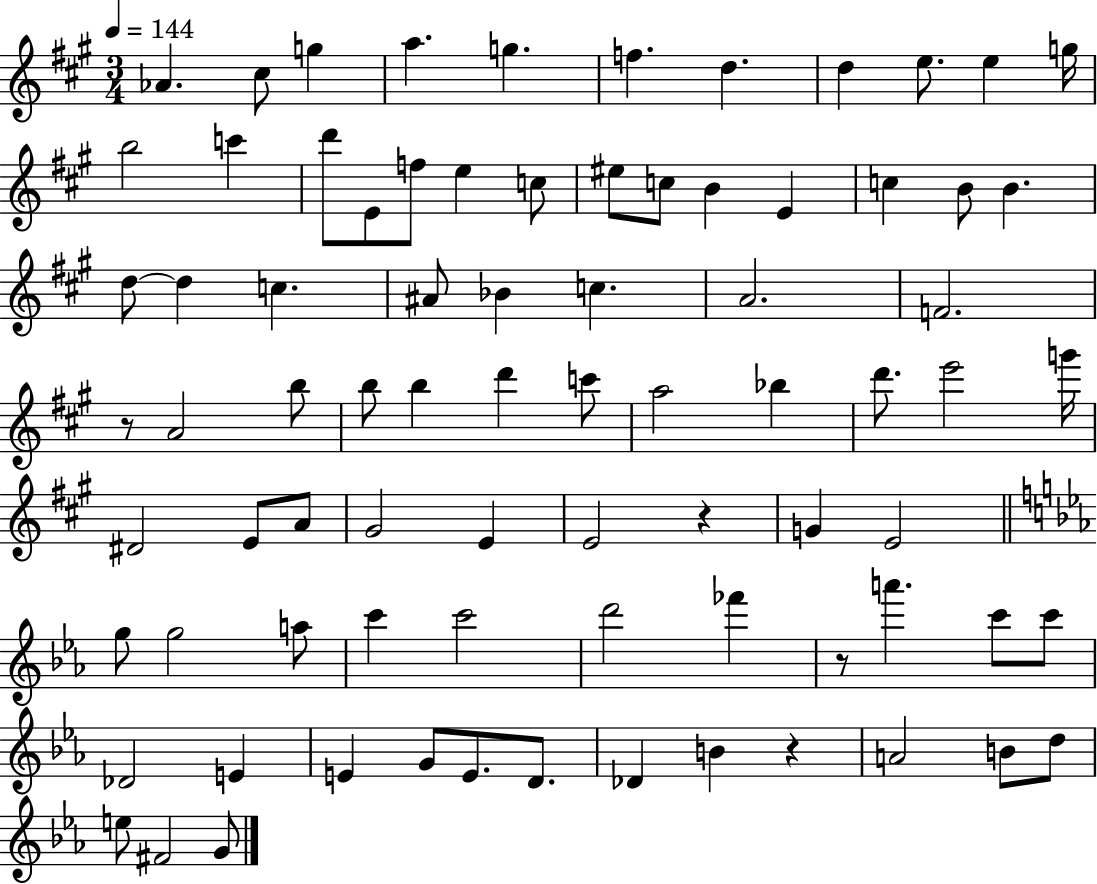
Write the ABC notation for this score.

X:1
T:
M:3/4
L:1/8
Q:1/4=144
K:A
_A3 c =g2 | a3 =g3 | =f3 d3 | d2 e3/2 e2 =g/2 |
b4 =c'2 | d' E =f e2 =c | ^e =c B2 =E2 | =c2 B B3 |
d- d2 =c3 | ^A _B2 =c3 | A6 | =F6 |
z A4 b | b b2 d'2 =c' | a4 _b2 | d'3/2 e'4 =g'/2 |
^D4 E A | G4 E2 | E4 z2 | =G2 E4 ||
K:Eb
g g4 =a | c'2 c'4 | d'4 _f'2 | z =a'3 c' c' |
_D4 =E2 | =E2 G =E3/2 D3/2 | _D2 =B2 z2 | =A4 =B d |
=e ^F4 G |]